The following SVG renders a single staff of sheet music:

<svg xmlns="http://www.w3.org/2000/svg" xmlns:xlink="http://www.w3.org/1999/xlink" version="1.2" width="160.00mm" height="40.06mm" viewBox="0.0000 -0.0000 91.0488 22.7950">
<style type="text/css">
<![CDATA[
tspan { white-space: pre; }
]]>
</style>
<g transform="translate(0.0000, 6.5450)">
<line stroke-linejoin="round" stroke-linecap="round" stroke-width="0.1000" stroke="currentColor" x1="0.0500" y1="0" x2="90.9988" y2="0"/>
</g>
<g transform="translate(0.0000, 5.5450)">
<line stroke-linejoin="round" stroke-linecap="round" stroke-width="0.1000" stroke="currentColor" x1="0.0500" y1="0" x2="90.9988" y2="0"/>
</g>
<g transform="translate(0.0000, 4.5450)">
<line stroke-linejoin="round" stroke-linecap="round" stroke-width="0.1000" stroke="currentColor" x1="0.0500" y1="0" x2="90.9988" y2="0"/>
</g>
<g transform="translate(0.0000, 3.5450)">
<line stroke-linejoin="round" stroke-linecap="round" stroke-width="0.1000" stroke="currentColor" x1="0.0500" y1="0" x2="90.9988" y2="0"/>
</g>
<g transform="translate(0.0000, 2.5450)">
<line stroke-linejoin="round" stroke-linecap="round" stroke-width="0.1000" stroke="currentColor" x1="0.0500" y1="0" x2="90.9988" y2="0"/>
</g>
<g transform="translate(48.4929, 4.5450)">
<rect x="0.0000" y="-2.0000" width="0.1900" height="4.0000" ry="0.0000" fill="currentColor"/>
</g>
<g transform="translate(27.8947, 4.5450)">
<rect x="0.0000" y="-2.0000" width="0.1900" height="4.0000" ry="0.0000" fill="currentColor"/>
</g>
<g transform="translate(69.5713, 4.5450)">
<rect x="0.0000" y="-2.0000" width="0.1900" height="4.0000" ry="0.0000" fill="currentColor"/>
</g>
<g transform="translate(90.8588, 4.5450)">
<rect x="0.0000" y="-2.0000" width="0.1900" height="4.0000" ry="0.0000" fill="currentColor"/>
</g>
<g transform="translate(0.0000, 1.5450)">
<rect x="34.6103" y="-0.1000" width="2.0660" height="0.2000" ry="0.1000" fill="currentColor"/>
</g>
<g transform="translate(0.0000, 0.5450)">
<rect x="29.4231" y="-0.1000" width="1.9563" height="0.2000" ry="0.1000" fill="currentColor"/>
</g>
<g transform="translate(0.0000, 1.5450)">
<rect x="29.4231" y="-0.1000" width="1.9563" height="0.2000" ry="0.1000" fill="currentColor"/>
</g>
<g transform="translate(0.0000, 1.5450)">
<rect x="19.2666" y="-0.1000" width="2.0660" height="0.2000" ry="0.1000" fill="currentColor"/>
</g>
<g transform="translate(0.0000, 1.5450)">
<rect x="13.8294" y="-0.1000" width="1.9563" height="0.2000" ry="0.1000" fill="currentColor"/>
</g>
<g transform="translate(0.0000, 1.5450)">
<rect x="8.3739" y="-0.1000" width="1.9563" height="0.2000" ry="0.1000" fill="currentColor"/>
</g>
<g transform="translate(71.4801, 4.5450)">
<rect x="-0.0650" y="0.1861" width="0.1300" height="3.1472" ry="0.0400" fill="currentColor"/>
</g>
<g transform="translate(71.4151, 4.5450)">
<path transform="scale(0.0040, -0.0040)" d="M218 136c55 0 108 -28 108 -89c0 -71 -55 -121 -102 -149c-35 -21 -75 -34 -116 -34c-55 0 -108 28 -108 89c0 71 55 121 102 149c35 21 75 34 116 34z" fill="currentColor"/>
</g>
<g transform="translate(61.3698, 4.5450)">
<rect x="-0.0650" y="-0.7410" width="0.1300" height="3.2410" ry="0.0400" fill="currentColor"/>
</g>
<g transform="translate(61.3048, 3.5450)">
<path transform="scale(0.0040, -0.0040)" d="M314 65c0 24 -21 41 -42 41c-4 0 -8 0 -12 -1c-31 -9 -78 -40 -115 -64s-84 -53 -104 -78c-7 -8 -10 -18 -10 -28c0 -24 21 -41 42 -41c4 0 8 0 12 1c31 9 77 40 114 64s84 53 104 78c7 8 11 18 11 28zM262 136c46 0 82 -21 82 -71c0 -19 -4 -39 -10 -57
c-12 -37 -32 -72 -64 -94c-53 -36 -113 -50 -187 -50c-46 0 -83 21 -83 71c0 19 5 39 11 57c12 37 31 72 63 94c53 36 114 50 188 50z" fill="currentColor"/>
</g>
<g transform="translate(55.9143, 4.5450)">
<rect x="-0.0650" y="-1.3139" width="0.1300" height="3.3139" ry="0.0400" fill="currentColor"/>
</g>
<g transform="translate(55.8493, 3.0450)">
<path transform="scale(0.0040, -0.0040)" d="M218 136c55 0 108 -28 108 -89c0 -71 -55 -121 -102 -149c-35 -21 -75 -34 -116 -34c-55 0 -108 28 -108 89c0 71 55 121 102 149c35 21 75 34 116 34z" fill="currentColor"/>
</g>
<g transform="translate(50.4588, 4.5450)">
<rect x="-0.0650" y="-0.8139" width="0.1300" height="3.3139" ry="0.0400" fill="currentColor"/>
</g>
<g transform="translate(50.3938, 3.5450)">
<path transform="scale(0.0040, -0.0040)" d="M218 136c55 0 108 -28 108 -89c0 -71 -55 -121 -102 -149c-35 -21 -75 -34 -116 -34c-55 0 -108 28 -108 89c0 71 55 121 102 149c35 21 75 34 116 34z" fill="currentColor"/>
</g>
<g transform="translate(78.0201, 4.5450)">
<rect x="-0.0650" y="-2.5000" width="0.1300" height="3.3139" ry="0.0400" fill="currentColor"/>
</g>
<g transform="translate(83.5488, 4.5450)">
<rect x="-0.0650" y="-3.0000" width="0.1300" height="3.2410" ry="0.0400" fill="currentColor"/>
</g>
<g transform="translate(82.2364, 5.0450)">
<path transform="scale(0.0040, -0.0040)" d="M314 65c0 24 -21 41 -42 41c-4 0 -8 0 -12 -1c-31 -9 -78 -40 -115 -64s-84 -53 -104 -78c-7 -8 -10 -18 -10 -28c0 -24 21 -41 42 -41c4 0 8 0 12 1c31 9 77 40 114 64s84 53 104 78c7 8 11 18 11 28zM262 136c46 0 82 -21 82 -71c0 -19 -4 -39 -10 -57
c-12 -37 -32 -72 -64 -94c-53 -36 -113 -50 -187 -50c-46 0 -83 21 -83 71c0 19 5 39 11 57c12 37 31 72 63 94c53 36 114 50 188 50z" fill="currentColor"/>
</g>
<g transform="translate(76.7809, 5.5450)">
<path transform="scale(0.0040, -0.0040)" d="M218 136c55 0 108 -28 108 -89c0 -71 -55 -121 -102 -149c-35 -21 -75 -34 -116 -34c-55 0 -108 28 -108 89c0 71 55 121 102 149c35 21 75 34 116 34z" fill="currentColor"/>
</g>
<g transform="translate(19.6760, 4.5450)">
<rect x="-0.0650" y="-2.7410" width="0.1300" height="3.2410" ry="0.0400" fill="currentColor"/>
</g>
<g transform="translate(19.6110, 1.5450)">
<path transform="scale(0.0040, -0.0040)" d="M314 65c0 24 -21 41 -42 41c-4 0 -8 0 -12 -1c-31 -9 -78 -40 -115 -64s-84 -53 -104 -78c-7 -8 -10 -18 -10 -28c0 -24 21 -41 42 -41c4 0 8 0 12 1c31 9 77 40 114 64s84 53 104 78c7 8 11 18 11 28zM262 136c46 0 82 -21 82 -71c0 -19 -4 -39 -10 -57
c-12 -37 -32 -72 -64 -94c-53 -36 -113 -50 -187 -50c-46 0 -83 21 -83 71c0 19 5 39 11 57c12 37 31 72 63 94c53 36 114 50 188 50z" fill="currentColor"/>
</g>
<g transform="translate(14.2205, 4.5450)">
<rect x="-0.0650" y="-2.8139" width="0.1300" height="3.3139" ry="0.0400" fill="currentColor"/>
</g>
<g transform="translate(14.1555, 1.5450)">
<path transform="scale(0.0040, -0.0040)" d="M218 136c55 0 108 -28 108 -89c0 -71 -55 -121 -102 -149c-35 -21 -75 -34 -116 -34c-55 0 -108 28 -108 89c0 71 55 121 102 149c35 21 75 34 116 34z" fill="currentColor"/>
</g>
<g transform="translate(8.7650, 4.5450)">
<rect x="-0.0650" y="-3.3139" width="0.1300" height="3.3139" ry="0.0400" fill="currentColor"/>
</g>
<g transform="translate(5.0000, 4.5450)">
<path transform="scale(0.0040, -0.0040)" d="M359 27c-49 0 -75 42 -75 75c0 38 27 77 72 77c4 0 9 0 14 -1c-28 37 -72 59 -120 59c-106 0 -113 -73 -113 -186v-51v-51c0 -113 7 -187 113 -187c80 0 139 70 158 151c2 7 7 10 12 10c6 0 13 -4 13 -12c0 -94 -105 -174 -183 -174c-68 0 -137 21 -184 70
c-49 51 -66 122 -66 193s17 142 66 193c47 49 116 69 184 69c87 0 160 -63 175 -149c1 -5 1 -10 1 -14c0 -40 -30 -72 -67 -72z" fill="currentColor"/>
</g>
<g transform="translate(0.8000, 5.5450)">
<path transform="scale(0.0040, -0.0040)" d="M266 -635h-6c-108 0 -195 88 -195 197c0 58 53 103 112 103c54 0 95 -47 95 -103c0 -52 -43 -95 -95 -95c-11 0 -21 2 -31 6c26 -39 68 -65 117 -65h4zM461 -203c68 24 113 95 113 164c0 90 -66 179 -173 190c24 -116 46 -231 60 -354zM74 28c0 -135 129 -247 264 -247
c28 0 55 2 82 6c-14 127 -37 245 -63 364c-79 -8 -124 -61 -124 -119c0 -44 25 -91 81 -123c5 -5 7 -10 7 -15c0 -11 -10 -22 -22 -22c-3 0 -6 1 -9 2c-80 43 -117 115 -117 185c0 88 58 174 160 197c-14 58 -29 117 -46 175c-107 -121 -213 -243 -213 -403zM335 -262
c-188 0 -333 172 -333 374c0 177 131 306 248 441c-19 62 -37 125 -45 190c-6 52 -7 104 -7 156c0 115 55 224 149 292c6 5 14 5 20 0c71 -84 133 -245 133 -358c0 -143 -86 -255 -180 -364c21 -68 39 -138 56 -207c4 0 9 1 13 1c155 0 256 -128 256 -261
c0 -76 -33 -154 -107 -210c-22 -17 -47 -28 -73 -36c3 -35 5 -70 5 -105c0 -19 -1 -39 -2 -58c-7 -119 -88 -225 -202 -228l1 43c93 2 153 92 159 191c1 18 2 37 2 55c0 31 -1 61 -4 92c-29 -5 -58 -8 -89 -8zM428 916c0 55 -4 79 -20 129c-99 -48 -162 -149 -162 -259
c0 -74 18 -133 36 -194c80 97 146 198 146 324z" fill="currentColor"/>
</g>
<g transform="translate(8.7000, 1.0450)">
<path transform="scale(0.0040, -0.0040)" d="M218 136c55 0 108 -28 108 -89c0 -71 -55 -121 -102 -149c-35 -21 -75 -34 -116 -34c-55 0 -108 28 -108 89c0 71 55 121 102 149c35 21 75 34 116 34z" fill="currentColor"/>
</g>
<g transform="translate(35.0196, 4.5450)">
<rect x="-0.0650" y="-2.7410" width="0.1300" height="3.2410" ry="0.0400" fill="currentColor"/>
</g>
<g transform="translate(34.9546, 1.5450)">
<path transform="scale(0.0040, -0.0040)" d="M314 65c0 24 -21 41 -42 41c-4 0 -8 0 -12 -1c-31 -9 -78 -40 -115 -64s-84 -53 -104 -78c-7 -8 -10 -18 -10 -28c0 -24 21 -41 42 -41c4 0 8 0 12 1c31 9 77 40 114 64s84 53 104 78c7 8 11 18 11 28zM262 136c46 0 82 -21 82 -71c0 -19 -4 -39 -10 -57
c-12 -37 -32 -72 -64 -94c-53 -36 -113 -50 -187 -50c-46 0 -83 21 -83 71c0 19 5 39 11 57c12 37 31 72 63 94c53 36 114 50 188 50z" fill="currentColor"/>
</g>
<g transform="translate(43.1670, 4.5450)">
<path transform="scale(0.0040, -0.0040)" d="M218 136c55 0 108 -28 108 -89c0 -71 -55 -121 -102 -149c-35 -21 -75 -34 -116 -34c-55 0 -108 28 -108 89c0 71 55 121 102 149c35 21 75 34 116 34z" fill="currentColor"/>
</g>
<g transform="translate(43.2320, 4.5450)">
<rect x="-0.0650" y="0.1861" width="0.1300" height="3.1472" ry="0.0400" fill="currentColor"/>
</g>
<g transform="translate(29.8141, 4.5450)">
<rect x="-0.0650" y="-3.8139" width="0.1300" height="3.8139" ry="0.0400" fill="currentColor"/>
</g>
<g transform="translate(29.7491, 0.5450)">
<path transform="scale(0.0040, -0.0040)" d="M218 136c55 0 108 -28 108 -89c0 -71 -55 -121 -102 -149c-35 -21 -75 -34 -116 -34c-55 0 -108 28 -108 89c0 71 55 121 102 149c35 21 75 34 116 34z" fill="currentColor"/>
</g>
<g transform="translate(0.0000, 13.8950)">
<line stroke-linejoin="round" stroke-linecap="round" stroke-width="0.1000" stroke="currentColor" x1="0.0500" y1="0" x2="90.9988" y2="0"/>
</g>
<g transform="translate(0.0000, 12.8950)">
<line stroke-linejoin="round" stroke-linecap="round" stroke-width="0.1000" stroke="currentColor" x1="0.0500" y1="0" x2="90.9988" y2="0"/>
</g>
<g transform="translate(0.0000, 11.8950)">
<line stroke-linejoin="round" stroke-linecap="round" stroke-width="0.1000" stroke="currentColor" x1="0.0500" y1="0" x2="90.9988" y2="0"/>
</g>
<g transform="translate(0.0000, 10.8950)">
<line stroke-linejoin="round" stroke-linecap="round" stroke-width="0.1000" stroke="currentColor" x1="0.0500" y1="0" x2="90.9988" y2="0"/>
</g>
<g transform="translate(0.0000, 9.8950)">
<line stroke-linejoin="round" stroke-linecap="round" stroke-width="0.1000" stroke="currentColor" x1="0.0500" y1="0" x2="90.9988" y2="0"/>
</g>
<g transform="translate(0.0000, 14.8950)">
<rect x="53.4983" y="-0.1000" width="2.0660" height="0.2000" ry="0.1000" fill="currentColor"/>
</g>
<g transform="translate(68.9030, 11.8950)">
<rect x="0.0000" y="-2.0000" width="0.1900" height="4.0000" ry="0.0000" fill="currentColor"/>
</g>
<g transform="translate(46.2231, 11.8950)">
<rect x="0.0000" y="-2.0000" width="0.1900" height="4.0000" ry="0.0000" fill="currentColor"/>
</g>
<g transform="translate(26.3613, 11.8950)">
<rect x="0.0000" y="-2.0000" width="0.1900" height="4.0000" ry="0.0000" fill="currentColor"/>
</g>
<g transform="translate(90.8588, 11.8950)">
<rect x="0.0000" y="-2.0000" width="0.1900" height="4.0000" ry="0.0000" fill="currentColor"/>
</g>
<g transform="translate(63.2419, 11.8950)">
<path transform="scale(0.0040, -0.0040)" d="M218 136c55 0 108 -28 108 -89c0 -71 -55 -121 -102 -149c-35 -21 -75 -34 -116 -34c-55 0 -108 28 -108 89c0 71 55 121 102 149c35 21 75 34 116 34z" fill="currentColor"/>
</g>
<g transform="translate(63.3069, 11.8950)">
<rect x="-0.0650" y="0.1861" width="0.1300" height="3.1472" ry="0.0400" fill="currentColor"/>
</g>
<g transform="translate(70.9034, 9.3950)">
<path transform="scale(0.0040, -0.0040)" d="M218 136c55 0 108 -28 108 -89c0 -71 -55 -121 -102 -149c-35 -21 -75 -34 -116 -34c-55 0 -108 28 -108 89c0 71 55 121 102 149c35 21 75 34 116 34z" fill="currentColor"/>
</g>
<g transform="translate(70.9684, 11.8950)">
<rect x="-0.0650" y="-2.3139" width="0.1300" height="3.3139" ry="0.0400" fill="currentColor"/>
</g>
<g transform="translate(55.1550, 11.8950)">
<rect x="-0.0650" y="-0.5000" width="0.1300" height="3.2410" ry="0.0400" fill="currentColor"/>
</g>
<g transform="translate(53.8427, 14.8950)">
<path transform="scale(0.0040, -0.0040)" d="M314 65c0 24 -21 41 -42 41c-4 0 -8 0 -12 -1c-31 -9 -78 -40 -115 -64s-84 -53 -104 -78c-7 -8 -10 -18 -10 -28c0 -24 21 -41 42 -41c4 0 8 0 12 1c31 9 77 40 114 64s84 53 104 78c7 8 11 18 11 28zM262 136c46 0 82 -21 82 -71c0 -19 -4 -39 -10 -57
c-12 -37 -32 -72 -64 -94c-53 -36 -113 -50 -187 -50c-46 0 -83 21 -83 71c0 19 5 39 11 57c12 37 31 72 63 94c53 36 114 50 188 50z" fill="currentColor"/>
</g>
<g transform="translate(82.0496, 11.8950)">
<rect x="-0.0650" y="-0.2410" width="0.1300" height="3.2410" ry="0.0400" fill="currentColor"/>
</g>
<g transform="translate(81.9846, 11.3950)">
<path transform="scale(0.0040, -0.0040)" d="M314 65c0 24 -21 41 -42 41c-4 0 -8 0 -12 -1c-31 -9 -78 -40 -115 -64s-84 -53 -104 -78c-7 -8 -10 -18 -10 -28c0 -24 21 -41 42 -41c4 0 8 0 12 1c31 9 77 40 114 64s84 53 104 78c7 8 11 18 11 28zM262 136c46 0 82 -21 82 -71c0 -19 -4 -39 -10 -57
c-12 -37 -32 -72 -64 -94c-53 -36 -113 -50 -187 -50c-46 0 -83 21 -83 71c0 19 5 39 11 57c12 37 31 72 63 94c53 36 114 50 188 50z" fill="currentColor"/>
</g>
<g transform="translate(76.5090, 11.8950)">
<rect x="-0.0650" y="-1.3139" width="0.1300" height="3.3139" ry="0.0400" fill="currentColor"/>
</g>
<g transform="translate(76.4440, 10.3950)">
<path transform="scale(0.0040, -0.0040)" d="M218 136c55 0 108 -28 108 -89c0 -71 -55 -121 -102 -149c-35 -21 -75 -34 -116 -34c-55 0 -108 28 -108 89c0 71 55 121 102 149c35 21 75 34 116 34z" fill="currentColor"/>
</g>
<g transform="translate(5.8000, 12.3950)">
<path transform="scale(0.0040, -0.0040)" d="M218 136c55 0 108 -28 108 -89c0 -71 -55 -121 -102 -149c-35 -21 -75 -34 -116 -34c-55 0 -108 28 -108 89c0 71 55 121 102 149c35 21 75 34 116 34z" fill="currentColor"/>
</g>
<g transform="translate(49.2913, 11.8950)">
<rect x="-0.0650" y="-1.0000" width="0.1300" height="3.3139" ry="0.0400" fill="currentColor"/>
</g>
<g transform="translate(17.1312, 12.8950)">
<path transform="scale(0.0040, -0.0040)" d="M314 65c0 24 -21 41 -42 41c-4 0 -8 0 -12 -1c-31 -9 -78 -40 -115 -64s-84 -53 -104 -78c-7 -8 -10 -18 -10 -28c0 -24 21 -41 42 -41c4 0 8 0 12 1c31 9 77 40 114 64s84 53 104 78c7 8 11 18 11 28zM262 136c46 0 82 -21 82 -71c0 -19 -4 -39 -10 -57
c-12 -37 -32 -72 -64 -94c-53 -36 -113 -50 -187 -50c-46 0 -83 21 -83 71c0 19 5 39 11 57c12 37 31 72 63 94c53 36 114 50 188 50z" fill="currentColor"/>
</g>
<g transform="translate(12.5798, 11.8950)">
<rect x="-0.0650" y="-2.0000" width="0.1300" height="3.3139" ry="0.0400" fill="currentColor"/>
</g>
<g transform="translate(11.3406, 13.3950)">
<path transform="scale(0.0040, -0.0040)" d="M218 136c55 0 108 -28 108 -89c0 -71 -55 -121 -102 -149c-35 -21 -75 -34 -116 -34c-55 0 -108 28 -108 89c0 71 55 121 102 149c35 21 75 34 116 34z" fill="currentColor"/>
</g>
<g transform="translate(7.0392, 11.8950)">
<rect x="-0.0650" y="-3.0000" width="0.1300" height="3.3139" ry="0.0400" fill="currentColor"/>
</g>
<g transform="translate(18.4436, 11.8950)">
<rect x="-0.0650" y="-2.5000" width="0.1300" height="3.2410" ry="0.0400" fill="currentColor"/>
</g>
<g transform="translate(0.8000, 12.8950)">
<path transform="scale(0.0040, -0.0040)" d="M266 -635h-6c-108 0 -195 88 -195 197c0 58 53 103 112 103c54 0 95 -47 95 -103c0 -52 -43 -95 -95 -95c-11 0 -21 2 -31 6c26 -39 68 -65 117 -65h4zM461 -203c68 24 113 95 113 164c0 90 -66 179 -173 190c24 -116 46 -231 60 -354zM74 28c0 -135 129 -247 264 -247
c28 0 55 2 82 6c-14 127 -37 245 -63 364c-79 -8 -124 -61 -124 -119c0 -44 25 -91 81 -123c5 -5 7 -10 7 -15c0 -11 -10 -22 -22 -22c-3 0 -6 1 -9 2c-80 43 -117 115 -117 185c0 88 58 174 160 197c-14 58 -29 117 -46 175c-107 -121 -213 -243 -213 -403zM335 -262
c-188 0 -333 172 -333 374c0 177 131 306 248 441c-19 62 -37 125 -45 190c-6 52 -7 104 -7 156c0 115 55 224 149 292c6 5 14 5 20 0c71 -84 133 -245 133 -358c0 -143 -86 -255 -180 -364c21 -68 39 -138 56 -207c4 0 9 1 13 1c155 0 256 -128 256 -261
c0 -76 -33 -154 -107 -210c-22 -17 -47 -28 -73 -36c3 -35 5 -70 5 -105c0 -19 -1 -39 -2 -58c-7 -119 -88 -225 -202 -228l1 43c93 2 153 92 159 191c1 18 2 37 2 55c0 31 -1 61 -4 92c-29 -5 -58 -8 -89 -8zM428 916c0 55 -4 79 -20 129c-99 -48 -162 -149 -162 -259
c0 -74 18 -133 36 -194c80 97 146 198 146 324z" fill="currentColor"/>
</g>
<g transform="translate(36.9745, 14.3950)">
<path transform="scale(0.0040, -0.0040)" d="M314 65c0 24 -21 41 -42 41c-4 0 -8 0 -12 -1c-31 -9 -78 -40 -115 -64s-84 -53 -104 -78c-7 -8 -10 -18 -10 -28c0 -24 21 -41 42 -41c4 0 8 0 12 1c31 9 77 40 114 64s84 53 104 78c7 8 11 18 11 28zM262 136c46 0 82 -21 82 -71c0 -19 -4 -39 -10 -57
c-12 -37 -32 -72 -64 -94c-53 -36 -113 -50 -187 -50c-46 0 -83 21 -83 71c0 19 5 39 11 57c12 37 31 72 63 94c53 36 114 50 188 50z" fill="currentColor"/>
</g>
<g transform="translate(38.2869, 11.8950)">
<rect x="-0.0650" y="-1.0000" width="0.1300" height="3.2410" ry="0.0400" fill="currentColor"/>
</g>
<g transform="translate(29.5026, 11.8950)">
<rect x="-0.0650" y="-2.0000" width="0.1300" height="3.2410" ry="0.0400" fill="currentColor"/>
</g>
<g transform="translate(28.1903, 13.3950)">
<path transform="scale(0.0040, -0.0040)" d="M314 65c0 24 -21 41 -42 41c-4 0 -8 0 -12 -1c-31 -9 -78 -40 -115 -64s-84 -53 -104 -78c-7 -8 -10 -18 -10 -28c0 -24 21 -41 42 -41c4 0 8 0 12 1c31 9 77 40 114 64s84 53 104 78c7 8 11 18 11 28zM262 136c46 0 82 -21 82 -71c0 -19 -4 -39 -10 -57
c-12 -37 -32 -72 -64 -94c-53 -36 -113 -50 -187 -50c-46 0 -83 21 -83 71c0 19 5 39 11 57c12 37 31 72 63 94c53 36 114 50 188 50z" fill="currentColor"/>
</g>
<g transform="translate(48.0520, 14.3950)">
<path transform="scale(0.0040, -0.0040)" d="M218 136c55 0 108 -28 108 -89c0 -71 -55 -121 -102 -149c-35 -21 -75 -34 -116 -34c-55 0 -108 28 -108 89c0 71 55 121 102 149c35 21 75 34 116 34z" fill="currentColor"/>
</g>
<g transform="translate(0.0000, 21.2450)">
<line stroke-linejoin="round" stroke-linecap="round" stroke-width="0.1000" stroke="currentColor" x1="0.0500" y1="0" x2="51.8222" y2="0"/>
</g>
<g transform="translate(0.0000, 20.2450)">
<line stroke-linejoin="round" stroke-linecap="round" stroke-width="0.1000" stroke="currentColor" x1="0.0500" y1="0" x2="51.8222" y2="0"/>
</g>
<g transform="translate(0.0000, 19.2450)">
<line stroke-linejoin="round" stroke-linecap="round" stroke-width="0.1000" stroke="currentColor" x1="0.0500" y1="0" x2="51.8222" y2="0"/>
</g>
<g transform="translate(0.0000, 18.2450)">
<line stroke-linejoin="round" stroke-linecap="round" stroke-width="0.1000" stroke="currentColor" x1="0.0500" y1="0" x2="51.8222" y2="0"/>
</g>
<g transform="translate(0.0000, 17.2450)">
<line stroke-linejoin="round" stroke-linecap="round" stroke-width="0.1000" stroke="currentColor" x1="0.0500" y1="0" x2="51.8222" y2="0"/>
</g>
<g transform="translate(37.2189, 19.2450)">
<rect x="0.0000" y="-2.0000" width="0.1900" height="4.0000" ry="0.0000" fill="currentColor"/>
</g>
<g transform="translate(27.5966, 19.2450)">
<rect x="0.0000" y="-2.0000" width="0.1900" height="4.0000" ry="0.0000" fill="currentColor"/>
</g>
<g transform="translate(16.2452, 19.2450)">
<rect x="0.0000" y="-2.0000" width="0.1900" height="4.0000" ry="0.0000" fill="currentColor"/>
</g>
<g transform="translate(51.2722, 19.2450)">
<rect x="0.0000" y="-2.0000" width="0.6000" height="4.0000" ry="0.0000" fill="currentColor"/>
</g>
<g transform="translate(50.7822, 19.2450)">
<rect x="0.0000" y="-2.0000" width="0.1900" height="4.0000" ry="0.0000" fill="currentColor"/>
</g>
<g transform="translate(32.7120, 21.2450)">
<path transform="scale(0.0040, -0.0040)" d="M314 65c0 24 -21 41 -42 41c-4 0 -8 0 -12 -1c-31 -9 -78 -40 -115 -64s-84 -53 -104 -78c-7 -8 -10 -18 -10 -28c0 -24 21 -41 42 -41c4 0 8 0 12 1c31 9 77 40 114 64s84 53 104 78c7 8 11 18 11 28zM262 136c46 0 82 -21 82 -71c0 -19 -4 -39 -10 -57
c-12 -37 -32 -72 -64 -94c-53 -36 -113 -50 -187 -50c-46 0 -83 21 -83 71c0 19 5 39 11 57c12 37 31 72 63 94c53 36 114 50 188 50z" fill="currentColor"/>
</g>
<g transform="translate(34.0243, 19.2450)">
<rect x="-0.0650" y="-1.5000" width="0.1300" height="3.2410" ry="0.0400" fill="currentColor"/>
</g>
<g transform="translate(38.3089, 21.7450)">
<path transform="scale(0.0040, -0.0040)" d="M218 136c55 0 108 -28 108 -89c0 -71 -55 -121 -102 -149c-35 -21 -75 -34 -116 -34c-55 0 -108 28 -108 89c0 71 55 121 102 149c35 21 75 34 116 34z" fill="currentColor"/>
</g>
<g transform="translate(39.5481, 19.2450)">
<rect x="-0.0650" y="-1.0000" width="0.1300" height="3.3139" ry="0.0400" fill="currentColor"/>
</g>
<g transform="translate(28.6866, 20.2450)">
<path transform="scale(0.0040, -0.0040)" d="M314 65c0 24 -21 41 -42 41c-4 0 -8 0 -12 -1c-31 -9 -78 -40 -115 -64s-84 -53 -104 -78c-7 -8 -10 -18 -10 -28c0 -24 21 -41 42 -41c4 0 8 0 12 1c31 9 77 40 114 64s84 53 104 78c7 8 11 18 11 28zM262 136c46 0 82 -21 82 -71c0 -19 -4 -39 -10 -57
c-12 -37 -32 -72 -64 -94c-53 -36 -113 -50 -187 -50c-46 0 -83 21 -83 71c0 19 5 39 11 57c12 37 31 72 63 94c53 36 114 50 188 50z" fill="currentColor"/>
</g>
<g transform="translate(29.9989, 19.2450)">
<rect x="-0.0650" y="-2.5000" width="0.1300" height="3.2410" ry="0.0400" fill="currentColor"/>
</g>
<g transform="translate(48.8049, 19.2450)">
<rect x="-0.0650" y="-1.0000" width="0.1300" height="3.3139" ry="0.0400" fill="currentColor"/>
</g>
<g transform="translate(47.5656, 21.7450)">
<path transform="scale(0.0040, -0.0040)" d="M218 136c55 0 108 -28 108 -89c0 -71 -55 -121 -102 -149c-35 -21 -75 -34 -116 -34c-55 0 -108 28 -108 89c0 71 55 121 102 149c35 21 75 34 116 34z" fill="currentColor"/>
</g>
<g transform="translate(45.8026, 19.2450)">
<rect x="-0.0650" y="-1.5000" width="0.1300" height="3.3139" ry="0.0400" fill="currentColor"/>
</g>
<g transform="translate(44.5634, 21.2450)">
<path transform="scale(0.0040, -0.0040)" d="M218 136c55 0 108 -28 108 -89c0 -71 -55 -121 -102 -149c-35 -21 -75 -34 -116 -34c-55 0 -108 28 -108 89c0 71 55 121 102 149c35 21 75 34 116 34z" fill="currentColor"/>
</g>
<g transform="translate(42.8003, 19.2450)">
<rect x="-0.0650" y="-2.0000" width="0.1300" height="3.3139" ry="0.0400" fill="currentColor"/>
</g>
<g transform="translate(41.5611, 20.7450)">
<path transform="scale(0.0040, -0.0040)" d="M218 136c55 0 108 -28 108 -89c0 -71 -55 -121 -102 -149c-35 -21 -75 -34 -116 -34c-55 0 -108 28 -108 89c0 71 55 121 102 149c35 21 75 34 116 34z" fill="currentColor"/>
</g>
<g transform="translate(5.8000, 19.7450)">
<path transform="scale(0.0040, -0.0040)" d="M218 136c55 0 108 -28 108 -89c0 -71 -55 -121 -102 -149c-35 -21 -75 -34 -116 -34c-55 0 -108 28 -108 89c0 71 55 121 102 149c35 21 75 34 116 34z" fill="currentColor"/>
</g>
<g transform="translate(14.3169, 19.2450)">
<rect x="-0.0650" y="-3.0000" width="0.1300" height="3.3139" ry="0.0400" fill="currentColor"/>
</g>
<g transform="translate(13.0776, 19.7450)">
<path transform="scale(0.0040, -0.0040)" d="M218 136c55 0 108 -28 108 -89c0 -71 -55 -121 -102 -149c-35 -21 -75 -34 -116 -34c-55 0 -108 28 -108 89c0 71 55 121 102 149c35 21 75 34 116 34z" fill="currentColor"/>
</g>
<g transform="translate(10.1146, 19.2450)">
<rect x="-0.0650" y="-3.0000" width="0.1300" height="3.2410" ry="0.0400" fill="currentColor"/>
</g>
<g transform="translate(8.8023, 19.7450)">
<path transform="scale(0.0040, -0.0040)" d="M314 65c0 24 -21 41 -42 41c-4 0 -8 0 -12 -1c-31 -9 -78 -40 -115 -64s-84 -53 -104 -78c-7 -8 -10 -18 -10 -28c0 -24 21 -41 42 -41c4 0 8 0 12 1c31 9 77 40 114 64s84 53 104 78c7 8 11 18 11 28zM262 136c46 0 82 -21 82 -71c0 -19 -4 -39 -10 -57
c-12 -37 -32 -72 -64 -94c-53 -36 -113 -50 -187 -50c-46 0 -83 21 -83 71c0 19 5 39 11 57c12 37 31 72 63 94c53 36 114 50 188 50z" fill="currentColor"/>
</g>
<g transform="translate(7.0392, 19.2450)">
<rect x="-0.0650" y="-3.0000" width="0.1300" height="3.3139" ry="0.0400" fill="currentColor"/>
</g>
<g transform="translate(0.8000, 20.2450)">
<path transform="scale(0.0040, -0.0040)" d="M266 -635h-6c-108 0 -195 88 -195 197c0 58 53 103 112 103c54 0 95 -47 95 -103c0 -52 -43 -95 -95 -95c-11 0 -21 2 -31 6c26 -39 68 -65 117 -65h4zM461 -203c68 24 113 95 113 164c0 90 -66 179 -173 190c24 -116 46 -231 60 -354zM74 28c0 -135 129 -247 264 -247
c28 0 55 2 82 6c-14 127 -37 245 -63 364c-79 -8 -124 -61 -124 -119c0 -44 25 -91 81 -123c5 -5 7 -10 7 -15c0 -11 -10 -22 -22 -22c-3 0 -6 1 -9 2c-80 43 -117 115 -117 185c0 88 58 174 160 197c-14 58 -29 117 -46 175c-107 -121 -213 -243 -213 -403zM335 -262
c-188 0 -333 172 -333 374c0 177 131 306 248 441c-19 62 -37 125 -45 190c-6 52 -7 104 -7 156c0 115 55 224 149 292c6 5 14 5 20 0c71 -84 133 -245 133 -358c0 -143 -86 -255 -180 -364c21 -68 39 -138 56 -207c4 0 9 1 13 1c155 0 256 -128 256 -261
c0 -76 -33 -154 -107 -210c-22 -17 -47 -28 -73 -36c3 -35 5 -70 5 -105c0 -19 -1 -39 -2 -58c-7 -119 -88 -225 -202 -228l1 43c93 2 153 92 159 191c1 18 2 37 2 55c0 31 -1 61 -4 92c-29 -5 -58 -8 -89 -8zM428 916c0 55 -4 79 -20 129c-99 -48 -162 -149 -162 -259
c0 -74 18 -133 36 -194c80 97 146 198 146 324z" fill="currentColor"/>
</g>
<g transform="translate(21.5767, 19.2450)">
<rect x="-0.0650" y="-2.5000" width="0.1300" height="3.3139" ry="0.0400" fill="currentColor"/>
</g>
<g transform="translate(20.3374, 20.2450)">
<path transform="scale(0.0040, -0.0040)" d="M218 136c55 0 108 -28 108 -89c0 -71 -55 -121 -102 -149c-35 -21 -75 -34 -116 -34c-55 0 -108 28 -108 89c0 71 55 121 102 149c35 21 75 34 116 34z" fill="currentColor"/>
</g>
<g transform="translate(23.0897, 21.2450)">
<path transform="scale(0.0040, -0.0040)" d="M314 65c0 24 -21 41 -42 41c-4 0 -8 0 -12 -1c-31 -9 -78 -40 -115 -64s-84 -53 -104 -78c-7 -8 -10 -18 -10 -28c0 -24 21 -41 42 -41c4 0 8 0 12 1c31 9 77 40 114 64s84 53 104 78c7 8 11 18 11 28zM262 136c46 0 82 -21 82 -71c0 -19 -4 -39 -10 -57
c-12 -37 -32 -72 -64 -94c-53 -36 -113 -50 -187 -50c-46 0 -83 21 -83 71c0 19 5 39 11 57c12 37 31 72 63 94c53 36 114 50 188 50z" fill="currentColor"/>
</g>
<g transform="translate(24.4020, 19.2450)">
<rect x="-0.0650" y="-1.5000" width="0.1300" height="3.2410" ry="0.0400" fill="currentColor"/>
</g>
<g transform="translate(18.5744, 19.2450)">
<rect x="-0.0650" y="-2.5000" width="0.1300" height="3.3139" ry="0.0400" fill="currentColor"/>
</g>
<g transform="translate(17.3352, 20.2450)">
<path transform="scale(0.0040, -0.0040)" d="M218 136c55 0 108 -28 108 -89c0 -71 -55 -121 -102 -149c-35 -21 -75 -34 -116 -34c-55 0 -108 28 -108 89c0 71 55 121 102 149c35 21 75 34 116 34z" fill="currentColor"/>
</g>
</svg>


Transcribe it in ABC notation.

X:1
T:
M:C
L:1/8
K:C
b2 a2 a4 | c'2 a4 B2 | d2 e2 d4 | B2 G2 A4 |
A2 F2 G4 | F4 D4 | D2 C4 B2 | g2 e2 c4 |
A2 A4 A2 | G2 G2 E4 | G4 E4 | D2 F2 E2 D2 |]